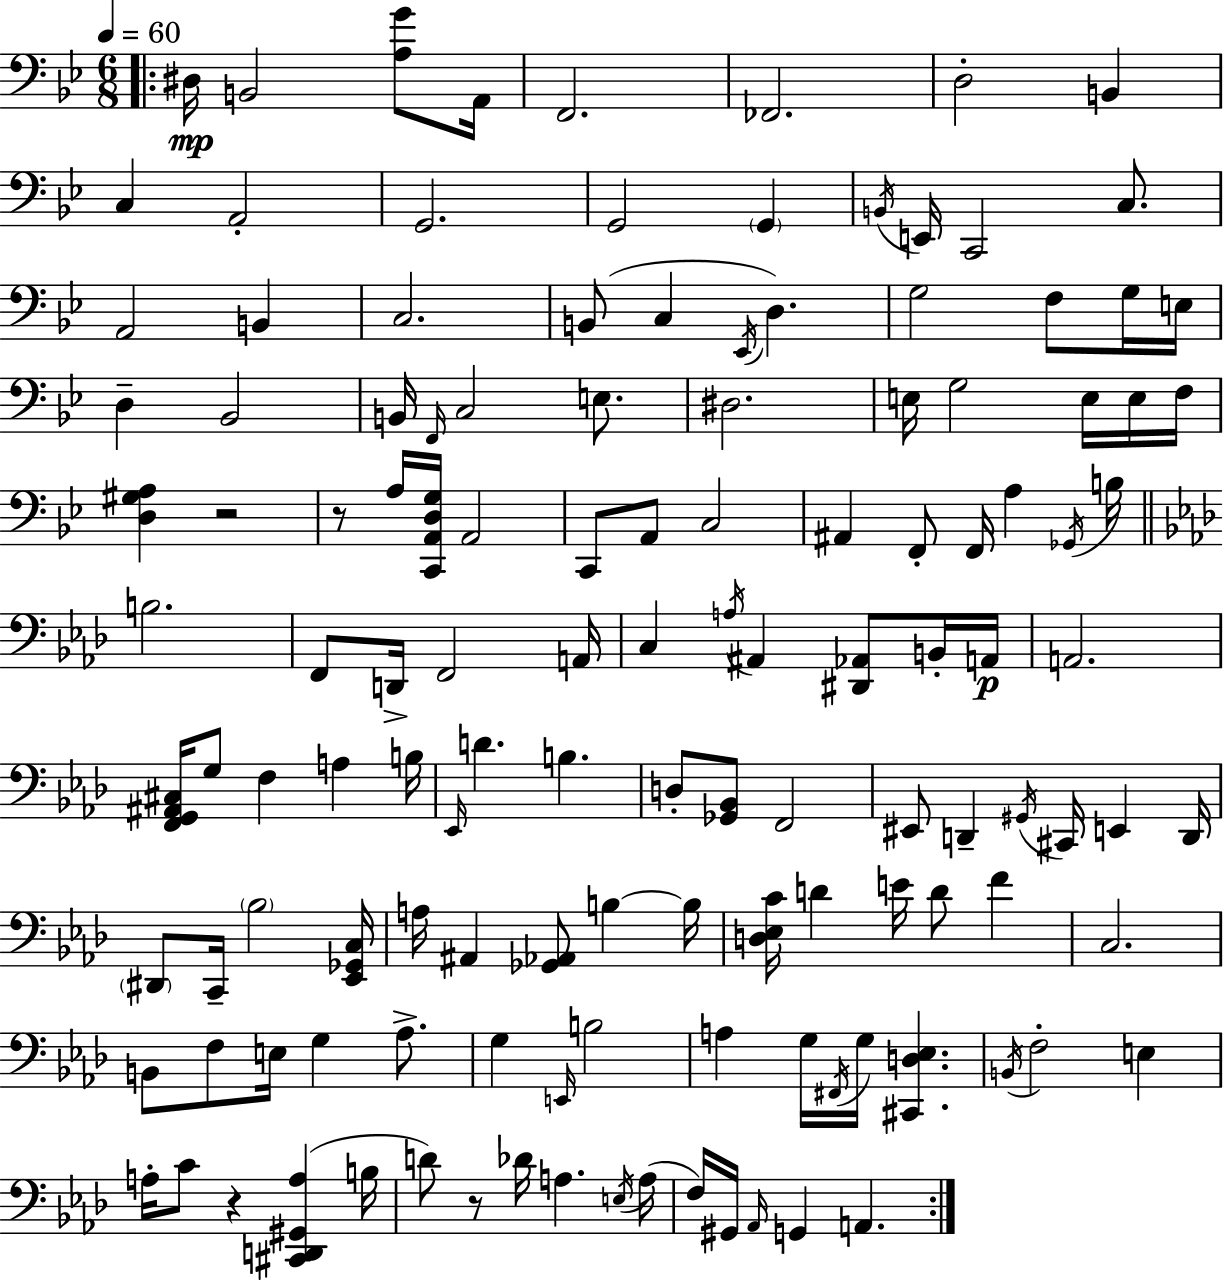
{
  \clef bass
  \numericTimeSignature
  \time 6/8
  \key bes \major
  \tempo 4 = 60
  \repeat volta 2 { \bar ".|:" dis16\mp b,2 <a g'>8 a,16 | f,2. | fes,2. | d2-. b,4 | \break c4 a,2-. | g,2. | g,2 \parenthesize g,4 | \acciaccatura { b,16 } e,16 c,2 c8. | \break a,2 b,4 | c2. | b,8( c4 \acciaccatura { ees,16 }) d4. | g2 f8 g16 e16 | \break d4-- bes,2 | b,16 \grace { f,16 } c2 e8. | dis2. | e16 g2 e16 e16 f16 | \break <d gis a>4 r2 | r8 a16 <c, a, d g>16 a,2 | c,8 a,8 c2 | ais,4 f,8-. f,16 a4 \acciaccatura { ges,16 } b16 | \break \bar "||" \break \key f \minor b2. | f,8 d,16-> f,2 a,16 | c4 \acciaccatura { a16 } ais,4 <dis, aes,>8 b,16-. a,16\p | a,2. | \break <f, g, ais, cis>16 g8 f4 a4 b16 | \grace { ees,16 } d'4. b4. | d8-. <ges, bes,>8 f,2 | eis,8 d,4-- \acciaccatura { gis,16 } cis,16 e,4 d,16 | \break \parenthesize dis,8 c,16-- \parenthesize bes2 <ees, ges, c>16 | a16 ais,4 <ges, aes,>8 b4~ b16 | <d ees c'>16 d'4 e'16 d'8 f'4 | c2. | \break b,8 f8 e16 g4 aes8.-> | g4 \grace { e,16 } b2 | a4 g16 \acciaccatura { fis,16 } g16 <cis, d ees>4. | \acciaccatura { b,16 } f2-. e4 | \break a16-. c'8 r4 <cis, d, gis, a>4( b16 | d'8) r8 des'16 a4. \acciaccatura { e16 }( a16 | f16) gis,16 \grace { aes,16 } g,4 a,4. | }
}